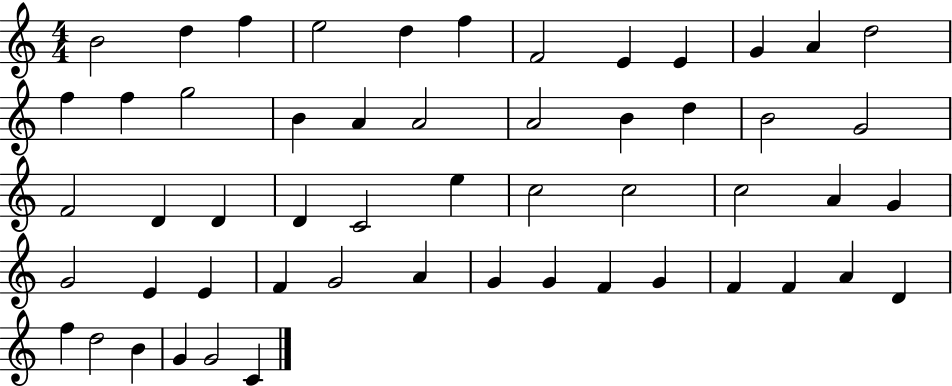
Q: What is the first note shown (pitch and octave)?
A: B4